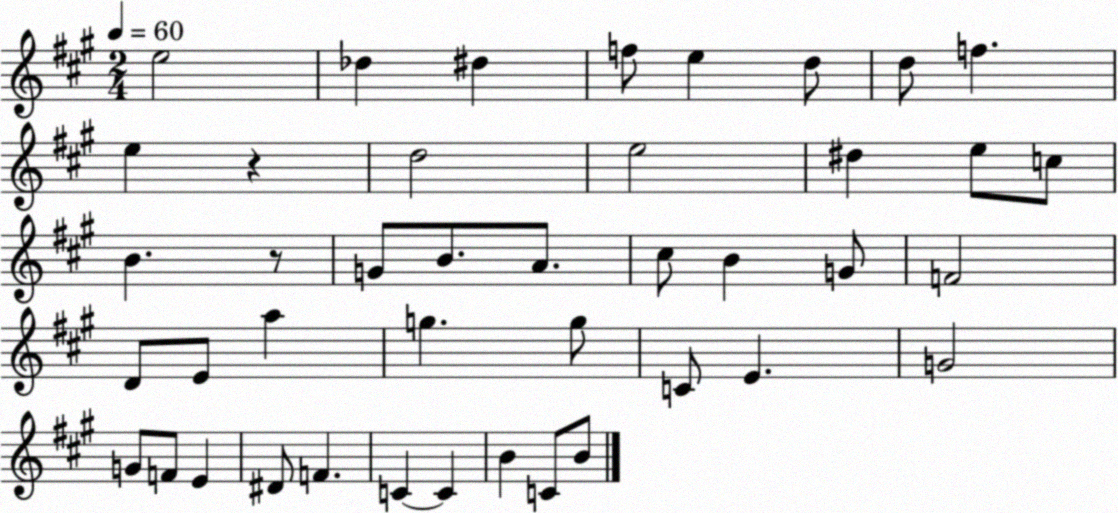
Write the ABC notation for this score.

X:1
T:
M:2/4
L:1/8
Q:1/4=60
K:A
e4 | _d2 ^d2 | =f e2 d | d =f3 |
e2 z2 | d4 | e4 | ^d2 e =c |
B3 z | =G B3/2 A3/2 | c B2 =G | =F4 |
D E a2 | =g3 =g | =C E3 | =G4 |
=G =F E2 | ^D =F3 | =C2- =C2 | B2 =C B |]